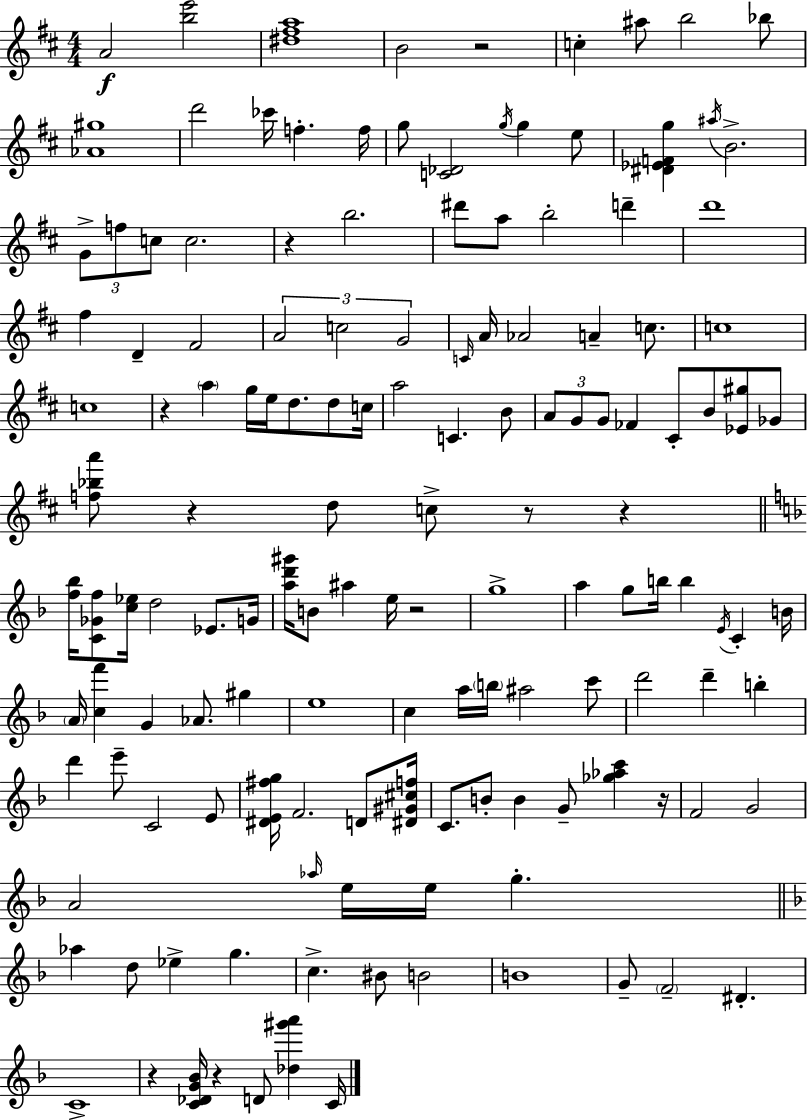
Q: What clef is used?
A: treble